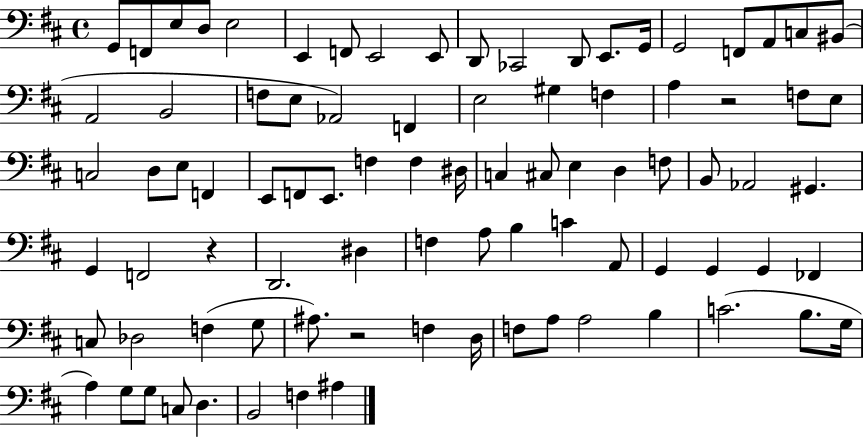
G2/e F2/e E3/e D3/e E3/h E2/q F2/e E2/h E2/e D2/e Cb2/h D2/e E2/e. G2/s G2/h F2/e A2/e C3/e B#2/e A2/h B2/h F3/e E3/e Ab2/h F2/q E3/h G#3/q F3/q A3/q R/h F3/e E3/e C3/h D3/e E3/e F2/q E2/e F2/e E2/e. F3/q F3/q D#3/s C3/q C#3/e E3/q D3/q F3/e B2/e Ab2/h G#2/q. G2/q F2/h R/q D2/h. D#3/q F3/q A3/e B3/q C4/q A2/e G2/q G2/q G2/q Fb2/q C3/e Db3/h F3/q G3/e A#3/e. R/h F3/q D3/s F3/e A3/e A3/h B3/q C4/h. B3/e. G3/s A3/q G3/e G3/e C3/e D3/q. B2/h F3/q A#3/q